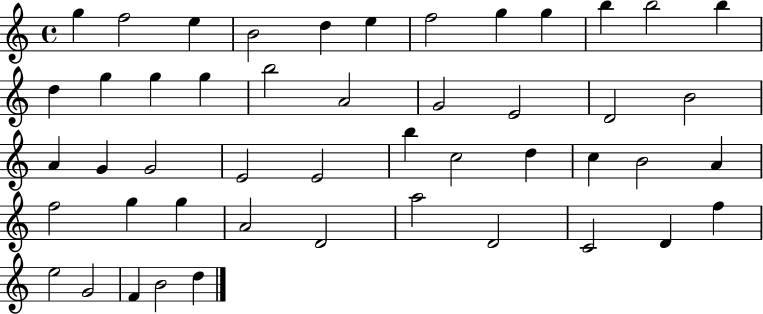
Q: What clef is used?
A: treble